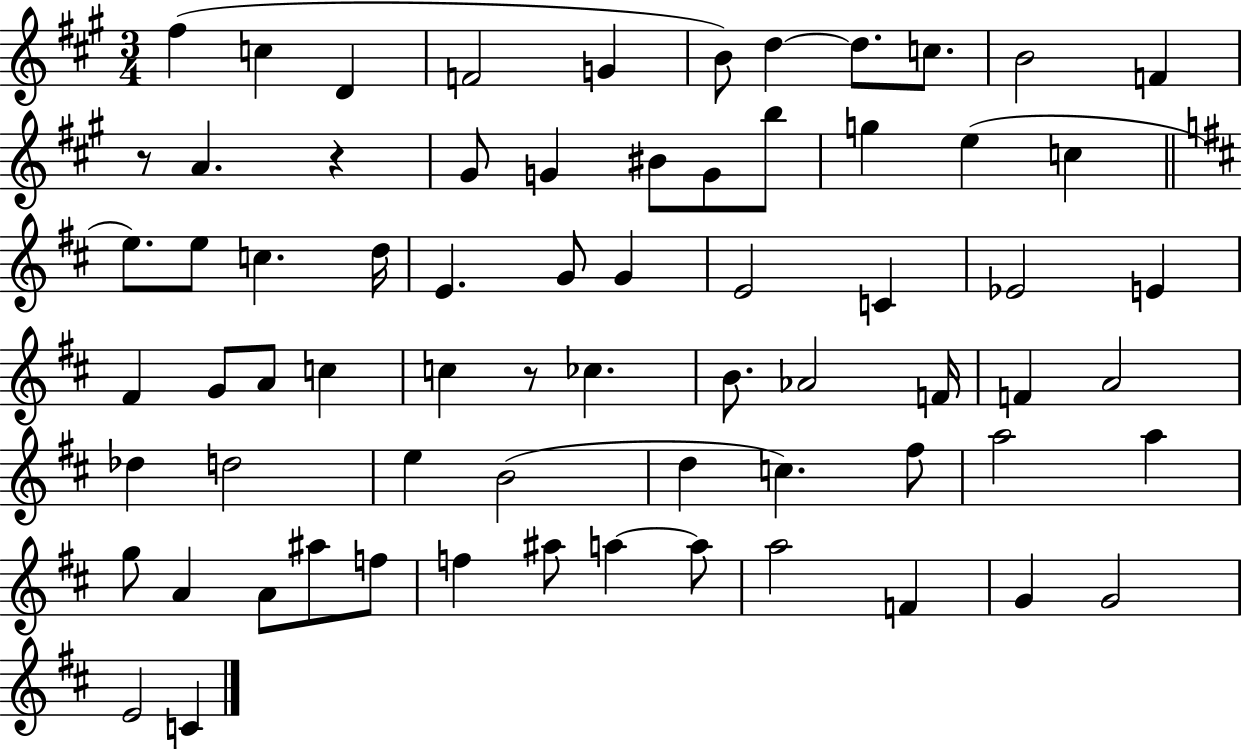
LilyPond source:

{
  \clef treble
  \numericTimeSignature
  \time 3/4
  \key a \major
  fis''4( c''4 d'4 | f'2 g'4 | b'8) d''4~ d''8. c''8. | b'2 f'4 | \break r8 a'4. r4 | gis'8 g'4 bis'8 g'8 b''8 | g''4 e''4( c''4 | \bar "||" \break \key d \major e''8.) e''8 c''4. d''16 | e'4. g'8 g'4 | e'2 c'4 | ees'2 e'4 | \break fis'4 g'8 a'8 c''4 | c''4 r8 ces''4. | b'8. aes'2 f'16 | f'4 a'2 | \break des''4 d''2 | e''4 b'2( | d''4 c''4.) fis''8 | a''2 a''4 | \break g''8 a'4 a'8 ais''8 f''8 | f''4 ais''8 a''4~ a''8 | a''2 f'4 | g'4 g'2 | \break e'2 c'4 | \bar "|."
}